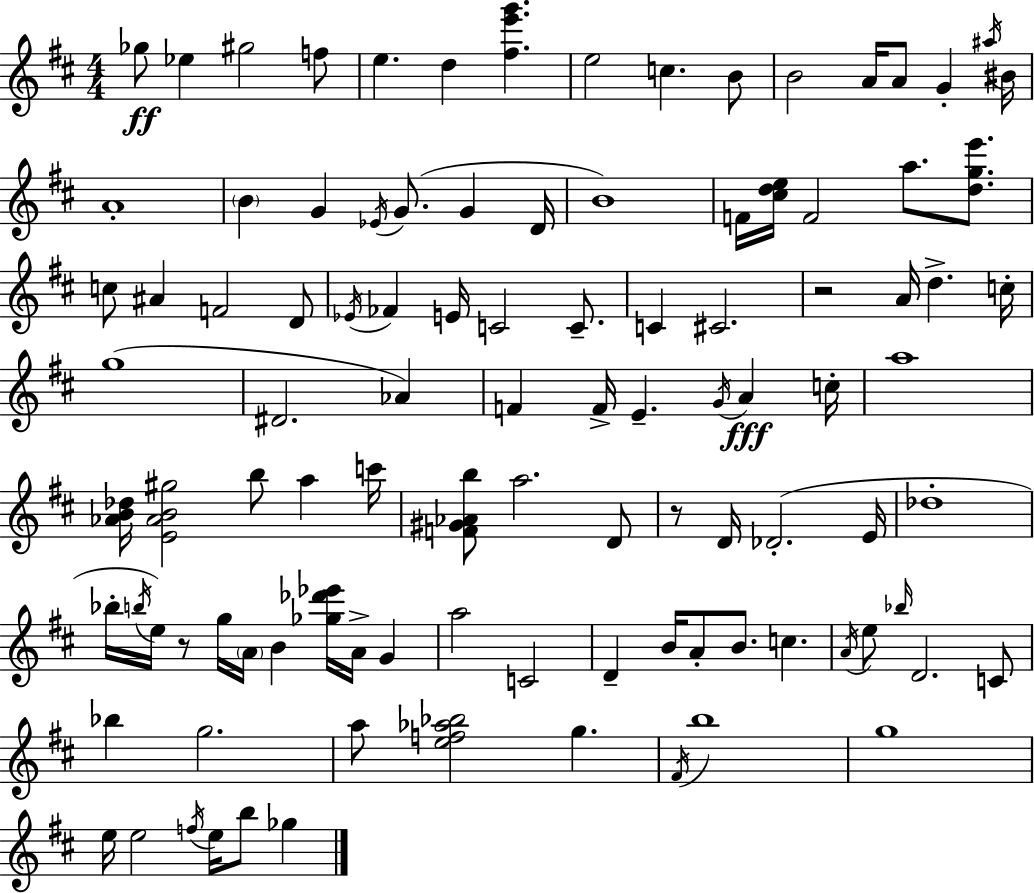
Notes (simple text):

Gb5/e Eb5/q G#5/h F5/e E5/q. D5/q [F#5,E6,G6]/q. E5/h C5/q. B4/e B4/h A4/s A4/e G4/q {A#5/s} B#4/s A4/w B4/q G4/q {Eb4/s} G4/e. G4/q D4/s B4/w F4/s [C#5,D5,E5]/s F4/h A5/e. [D5,G5,E6]/e. C5/e A#4/q F4/h D4/e {Eb4/s} Fb4/q E4/s C4/h C4/e. C4/q C#4/h. R/h A4/s D5/q. C5/s G5/w D#4/h. Ab4/q F4/q F4/s E4/q. {G4/s} A4/q C5/s A5/w [Ab4,B4,Db5]/s [E4,Ab4,B4,G#5]/h B5/e A5/q C6/s [F4,G#4,Ab4,B5]/e A5/h. D4/e R/e D4/s Db4/h. E4/s Db5/w Bb5/s {B5/s} E5/s R/e G5/s A4/s B4/q [Gb5,Db6,Eb6]/s A4/s G4/q A5/h C4/h D4/q B4/s A4/e B4/e. C5/q. {A4/s} E5/e {Bb5/s} D4/h. C4/e Bb5/q G5/h. A5/e [E5,F5,Ab5,Bb5]/h G5/q. {F#4/s} B5/w G5/w E5/s E5/h {F5/s} E5/s B5/e Gb5/q